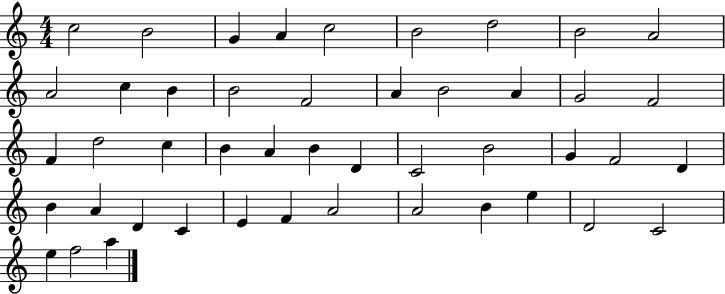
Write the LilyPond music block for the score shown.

{
  \clef treble
  \numericTimeSignature
  \time 4/4
  \key c \major
  c''2 b'2 | g'4 a'4 c''2 | b'2 d''2 | b'2 a'2 | \break a'2 c''4 b'4 | b'2 f'2 | a'4 b'2 a'4 | g'2 f'2 | \break f'4 d''2 c''4 | b'4 a'4 b'4 d'4 | c'2 b'2 | g'4 f'2 d'4 | \break b'4 a'4 d'4 c'4 | e'4 f'4 a'2 | a'2 b'4 e''4 | d'2 c'2 | \break e''4 f''2 a''4 | \bar "|."
}